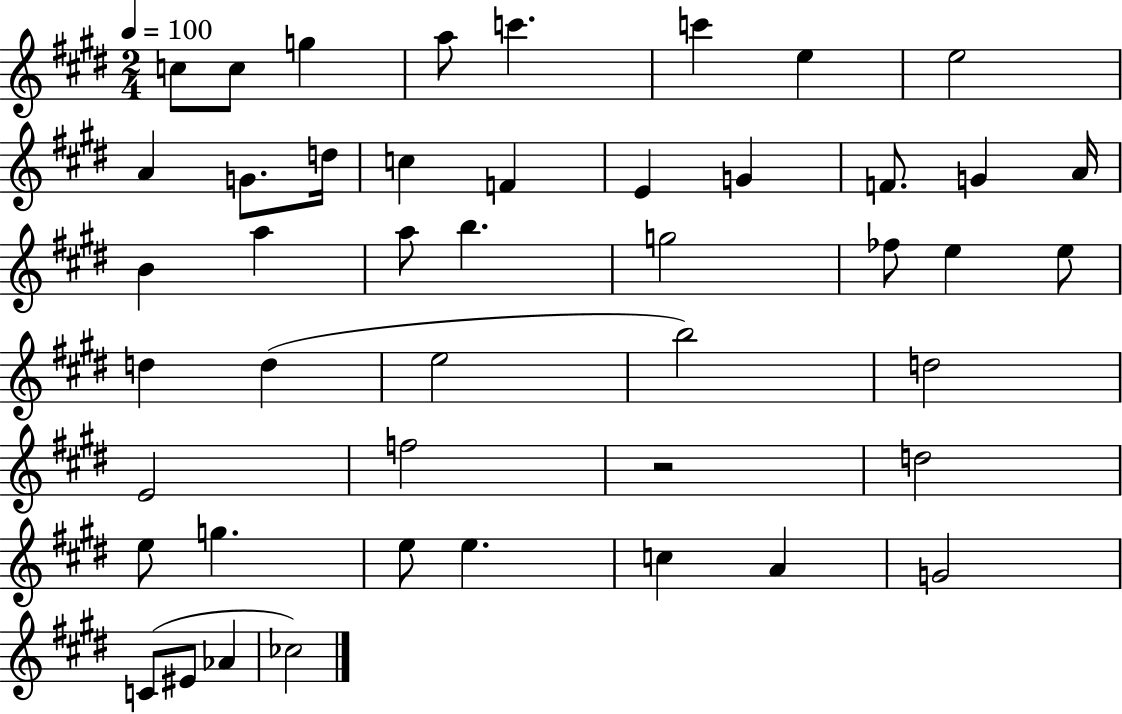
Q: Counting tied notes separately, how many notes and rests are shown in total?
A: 46